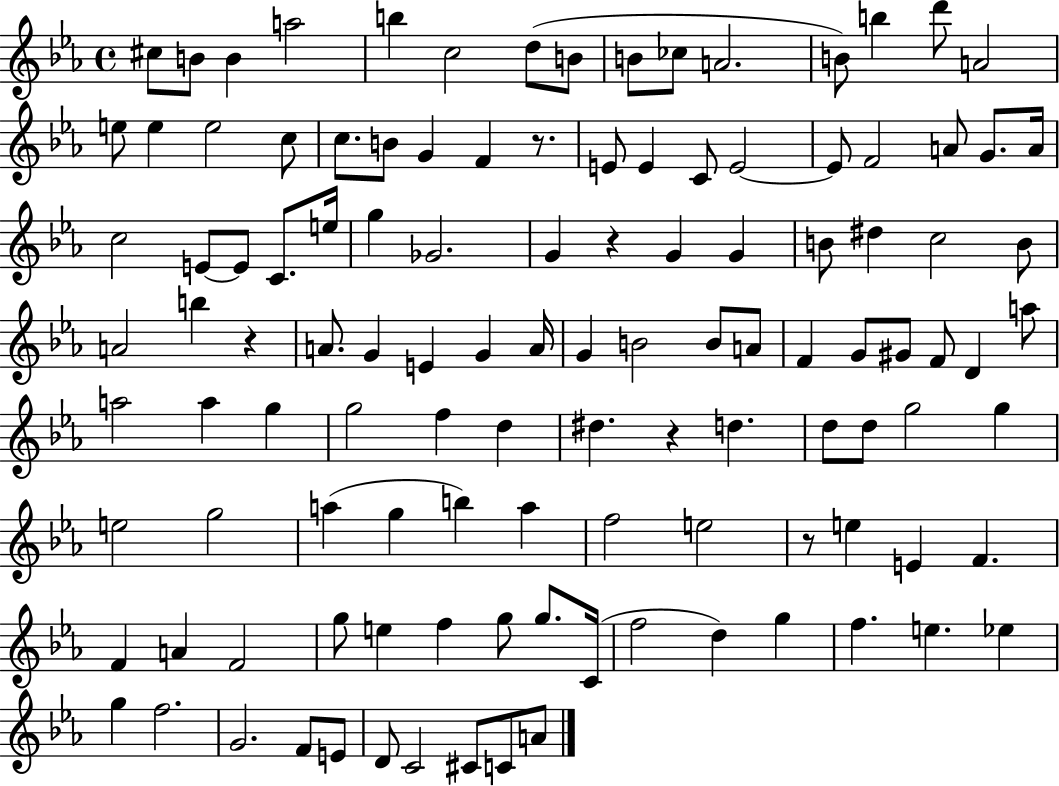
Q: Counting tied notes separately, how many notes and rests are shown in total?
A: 116